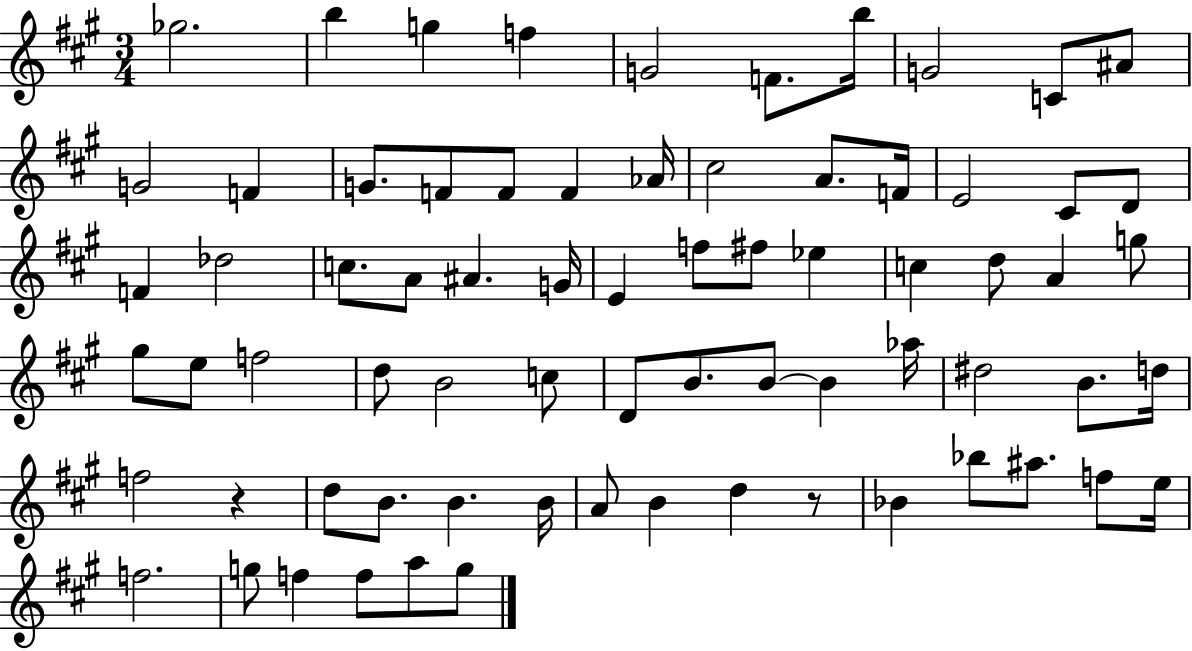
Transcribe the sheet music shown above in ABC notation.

X:1
T:
M:3/4
L:1/8
K:A
_g6 | b2 =g2 =f2 | =G4 =F3/2 b/2 | =G4 =C ^A |
=G4 =F2 | =G3/2 =F =F =F2 _A/2 | c4 A3/2 =F/2 | E4 C D |
=F2 _d4 | =c3/2 A ^A3 =G/2 | E2 =f ^f _e2 | =c2 d A2 =g |
g e =f4 | d B4 =c | D B3/2 B- B2 _a/2 | ^d4 B3/2 =d/2 |
=f4 z2 | d B3/2 B3 B/2 | A B2 d2 z | _B2 _b ^a3/2 =f e/2 |
=f6 | =g =f2 =f a =g |]